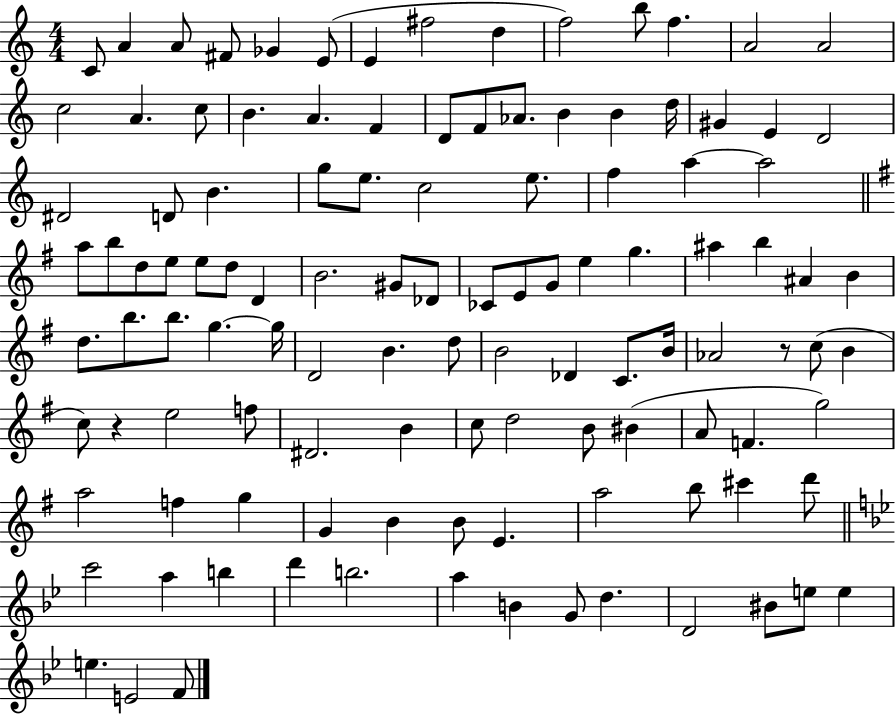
X:1
T:
M:4/4
L:1/8
K:C
C A2 A ^F _G2 (E | E2 ^f4 d2 | f4) b f3 | A4 A4 |
c4 A3 c | B3 A3 F2 | D F _A3/2 B2 B2 d/2 | ^G2 E2 D4 |
^D4 =D B3 | g e3/2 c4 e3/2 | f2 a2- a4 ||
K:Em
a b d e e d D2 | B6 ^G _D | _C E G e2 g3 | ^a2 b2 ^A2 B2 |
d3/2 b3/2 b3/2 g3- g/2 | D4 B3 d | B4 _D2 C3/2 B/2 | _A4 z (c B2 |
c) z2 e4 =f | ^D6 B2 | c d4 B (^B2 | A =F3 g4) |
a4 =f2 g2 | G2 B2 B E3 | a4 b ^c'2 d' ||
K:Bb
c'4 a2 =b2 | d'2 =b6 | a2 =B2 G d3 | D4 ^B =e =e2 |
=e3 =E4 F |]